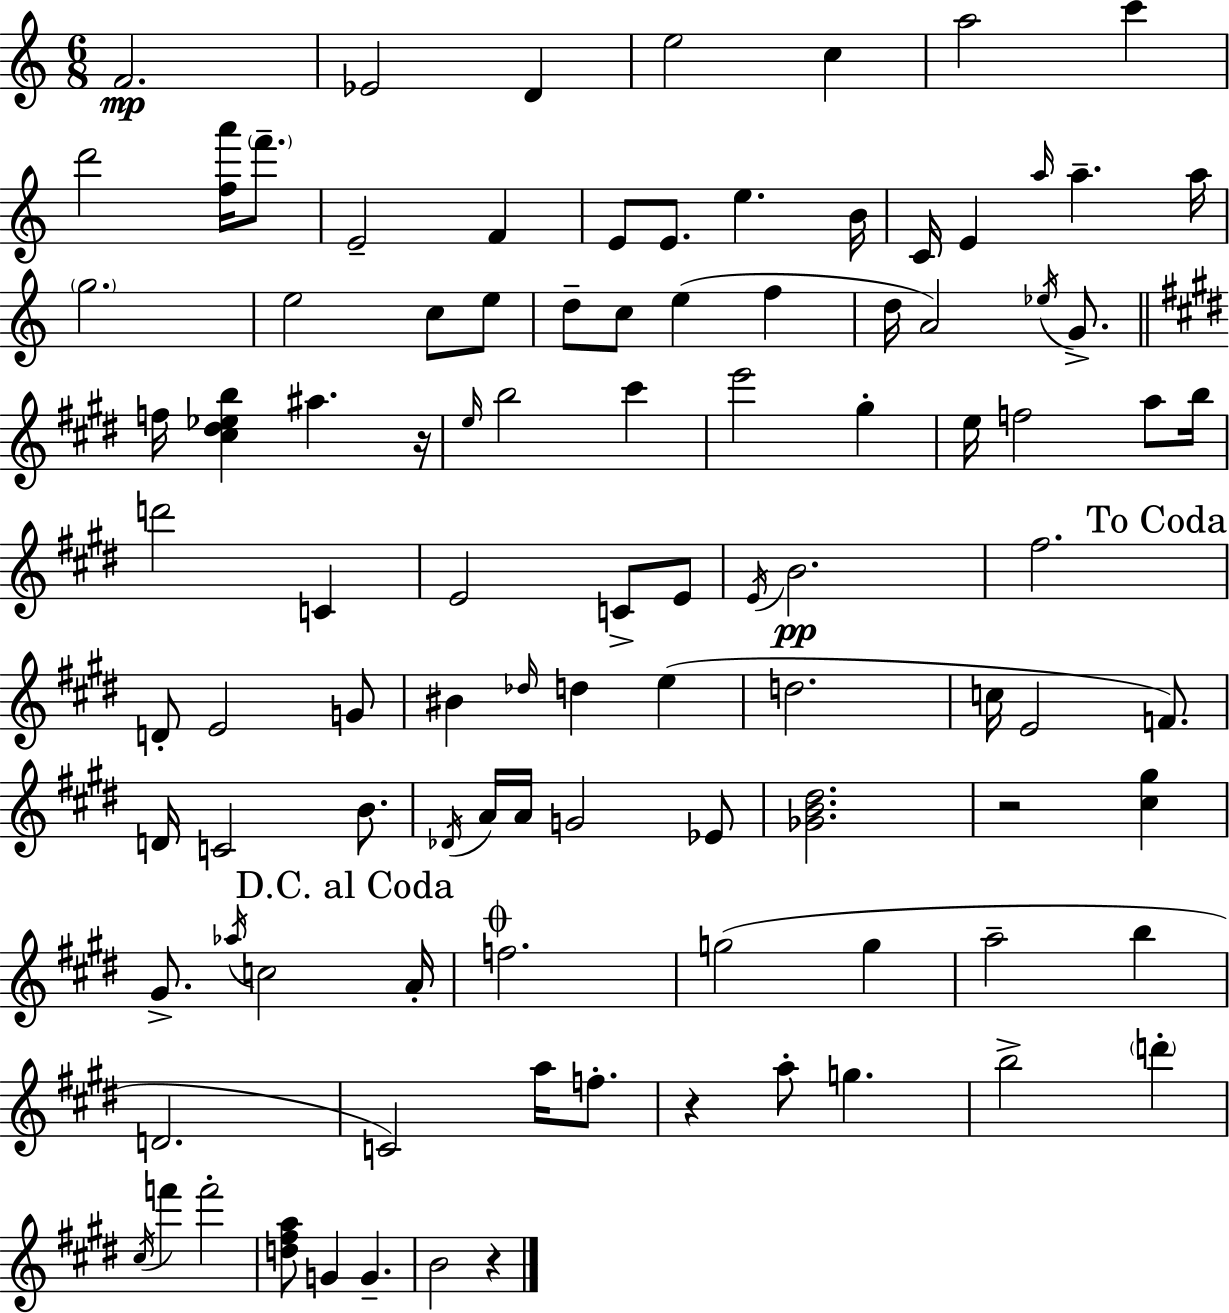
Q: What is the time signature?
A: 6/8